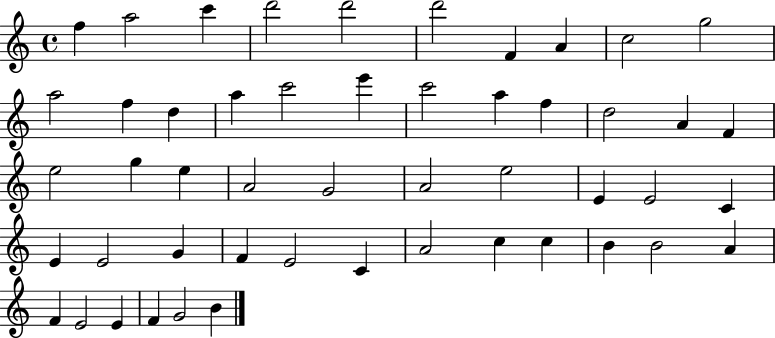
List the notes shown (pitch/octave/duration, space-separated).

F5/q A5/h C6/q D6/h D6/h D6/h F4/q A4/q C5/h G5/h A5/h F5/q D5/q A5/q C6/h E6/q C6/h A5/q F5/q D5/h A4/q F4/q E5/h G5/q E5/q A4/h G4/h A4/h E5/h E4/q E4/h C4/q E4/q E4/h G4/q F4/q E4/h C4/q A4/h C5/q C5/q B4/q B4/h A4/q F4/q E4/h E4/q F4/q G4/h B4/q